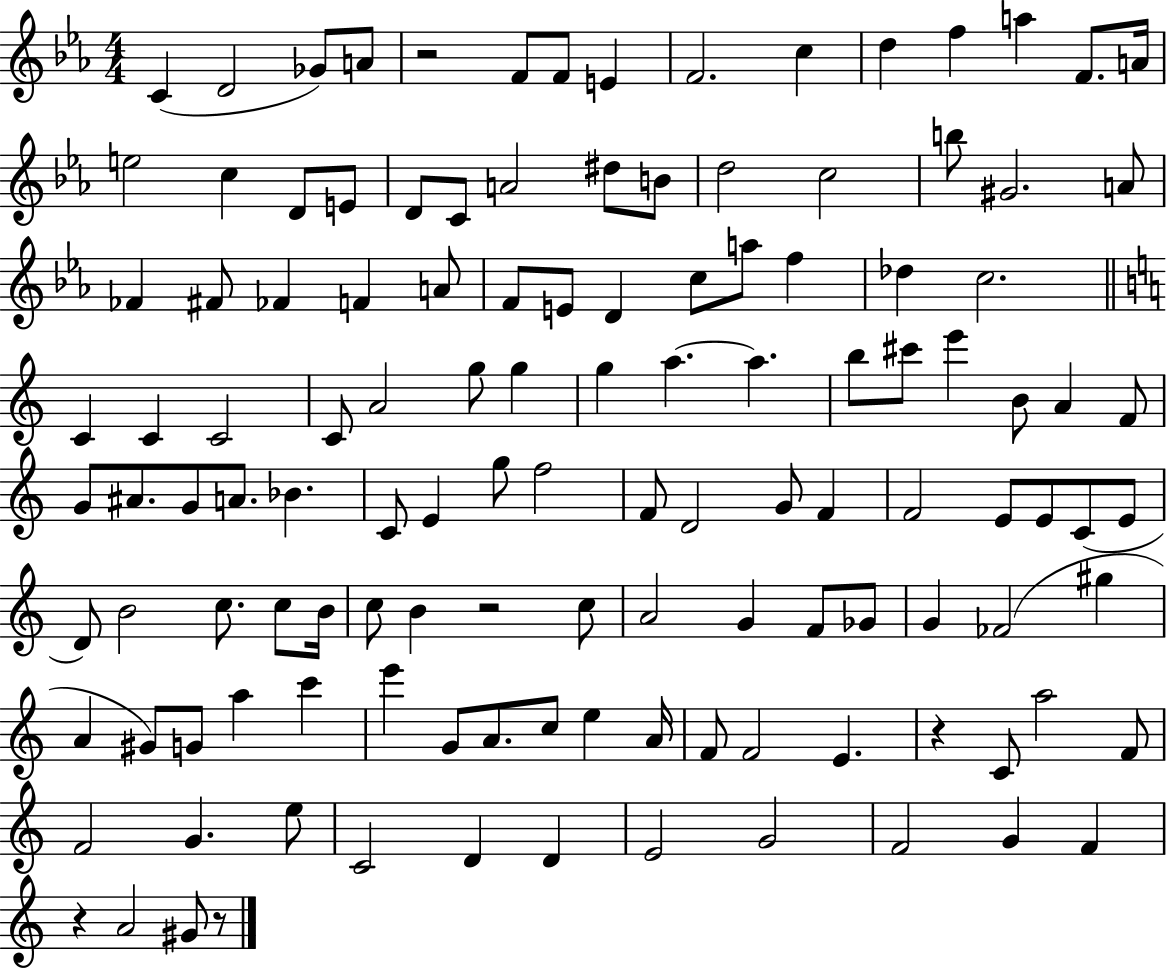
X:1
T:
M:4/4
L:1/8
K:Eb
(C2 D4 _G) =A | z4 F F =E2 | F6 c2 | d2 f2 =a2 F3/2 =A/2 |
=e4 c2 D =E | D C =A4 ^d =B | d4 c4 | =b ^G6 =A |
_F2 ^F _F2 =F2 =A | F =E D2 c =a f2 | _d2 c6 ||
K:C
C2 C2 C4 | C A4 g g2 | g2 a3- a3 | b ^c' e'2 B A2 F |
G ^A3/2 G =A3/2 _B3 | C E2 g f4 | F D4 G F2 | F4 E E (C E |
D) B4 c3/2 c B/2 | c B2 z4 c | A4 G2 F _G | G2 (_F4 ^g2 |
A2 ^G) =G a2 c'2 | e'2 G A3/2 c e2 A/2 | F F4 E3 | z2 C a4 F |
F4 G3 e | C4 D2 D2 | E4 G4 | F4 G2 F2 |
z2 A4 ^G z |]